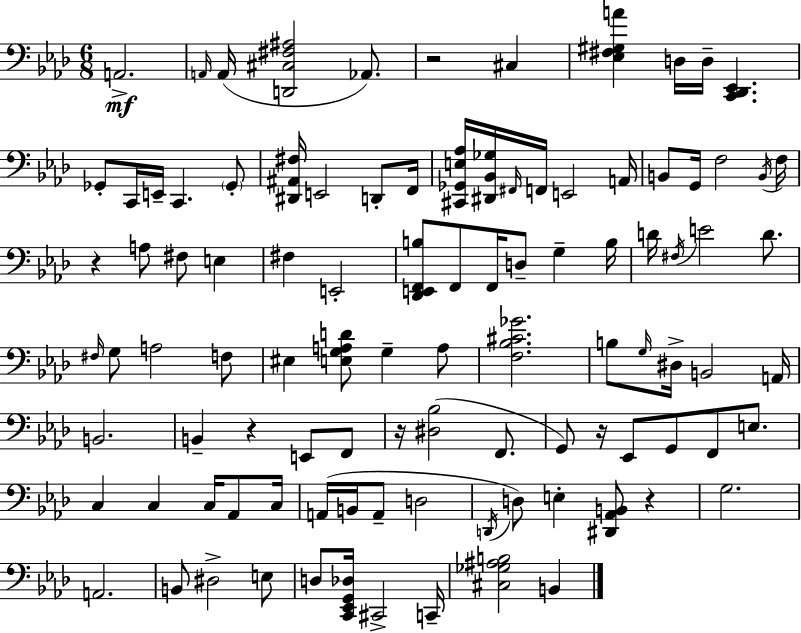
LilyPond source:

{
  \clef bass
  \numericTimeSignature
  \time 6/8
  \key aes \major
  a,2.->\mf | \grace { a,16 }( a,16 <d, cis fis ais>2 aes,8.) | r2 cis4 | <ees fis gis a'>4 d16 d16-- <c, des, ees,>4. | \break ges,8-. c,16 e,16-- c,4. \parenthesize ges,8-. | <dis, ais, fis>16 e,2 d,8-. f,16 | <cis, ges, e aes>16 <dis, bes, ges>16 \grace { fis,16 } f,16 e,2 a,16 | b,8 g,16 f2 \acciaccatura { b,16 } f16 | \break r4 a8 fis8 e4 | fis4 e,2-. | <des, e, f, b>8 f,8 f,16 d8-- g4-- b16 | d'16 \acciaccatura { fis16 } e'2 d'8. | \break \grace { fis16 } g8 a2 f8 | eis4 <e g a d'>8 g4-- a8 | <f bes cis' ges'>2. | b8 \grace { g16 } dis16-> b,2 a,16 | \break b,2. | b,4-- r4 e,8 f,8 | r16 <dis bes>2( f,8. | g,8) r16 ees,8 g,8 f,8 e8. | \break c4 c4 c16 aes,8 c16 | a,16( b,16 a,8-- d2 | \acciaccatura { d,16 }) d8 e4-. <dis, aes, b,>8 r4 | g2. | \break a,2. | b,8 dis2-> e8 | d8 <c, ees, g, des>16 cis,2-> c,16-- | <cis ges ais b>2 b,4 | \break \bar "|."
}